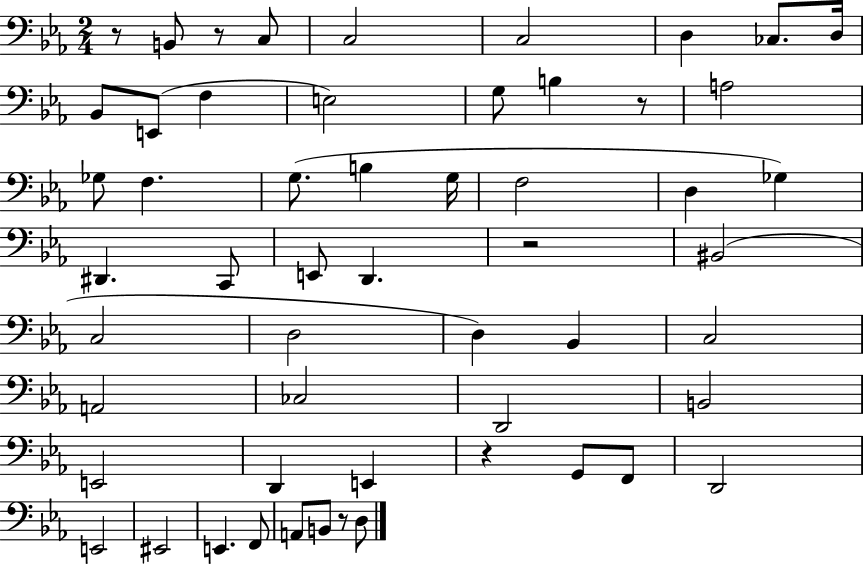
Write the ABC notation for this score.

X:1
T:
M:2/4
L:1/8
K:Eb clef=bass
z =B,, z C, | C,4 | C,4 | D,2 _C,3/2 D,/2 |
B,, (=E,, F,2 | =E,4) | G, =B,2 z | =A,4 |
_G, F,3 | (G,3/2 =B,2 G,/2 | F,4 | D,2 _G,2) |
^D,,3 C,, | =E,, D,,3 | z4 | (^B,,4 |
C,4 | D,4 | D,2) B,,2 | C,4 |
=A,,4 | _C,4 | D,,4 | =B,,4 |
=E,,4 | D,,2 =E,,2 | z2 G,, F,, | D,,4 |
=E,,4 | ^E,,4 | =E,,3 F,, | =A,, =B,, z D, |]